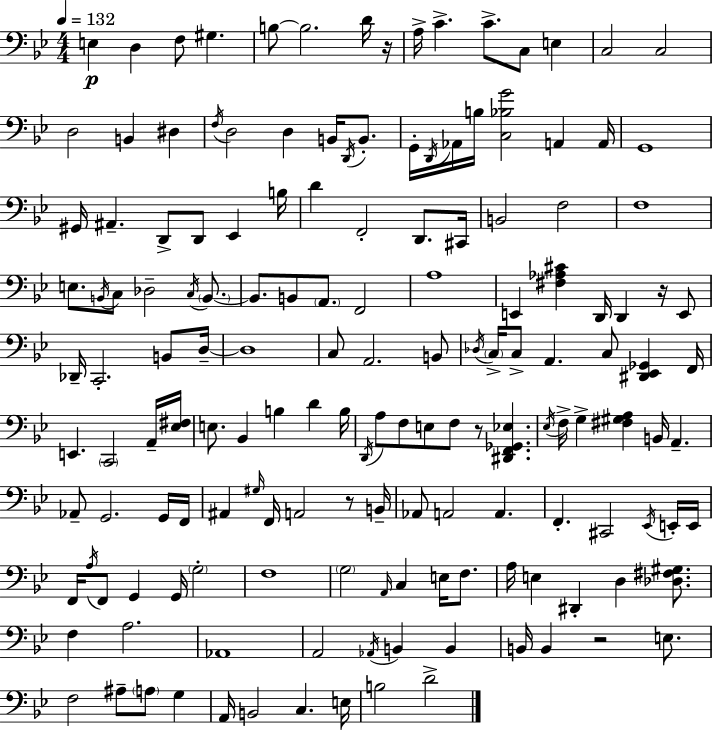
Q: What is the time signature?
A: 4/4